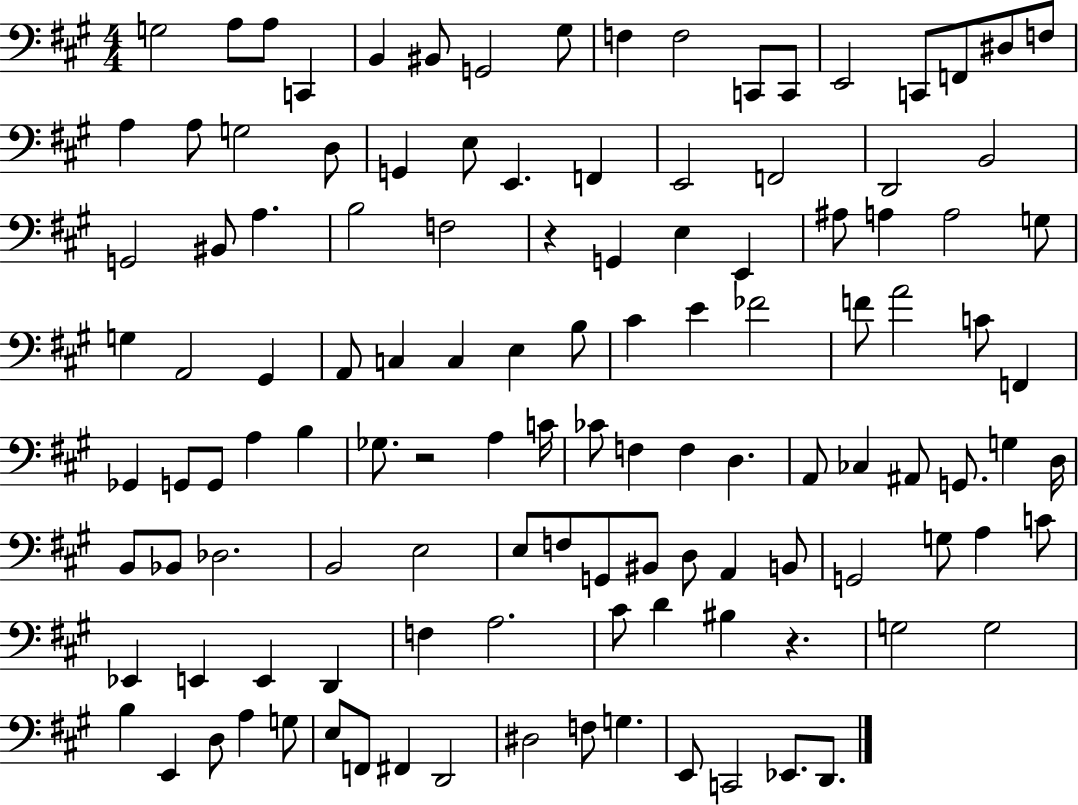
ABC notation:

X:1
T:
M:4/4
L:1/8
K:A clef=bass
=G,4 A, A, =C,,2 | B,,2 ^B,, =G,,4 ^G, | =F,2 =F,4 =C,, =C,, | E,,4 =C,, =F,, ^D, =F, |
A,2 A, =G,4 D, | =G,,2 E, E,,3 =F,,2 | E,,4 =F,,4 | D,,4 B,,4 |
=G,,4 ^B,, A,3 | B,4 =F,4 | z2 =G,,2 E,2 E,,2 | ^A, =A,2 =A,4 =G, |
=G,2 A,,4 ^G,,2 | A,, =C,2 =C,2 E,2 B, | C2 E2 _F4 | =F A4 =C =F,,2 |
_G,,2 =G,, =G,, A,2 B,2 | _G,3/2 z4 A,2 =C/2 | _C =F,2 =F,2 D,3 | A,, _C,2 ^A,, =G,,3/2 =G,2 D,/2 |
B,, _B,, _D,6 | B,,4 E,4 | E, =F, =G,, ^B,, D, A,,2 =B,, | =G,,4 =G, A,2 =C |
_E,,2 =E,,2 =E,,2 D,,2 | =F,2 A,6 | C D2 ^B,2 z3 | =G,4 =G,4 |
B,2 E,,2 D, A,2 =G, | E, =F,, ^F,,2 D,,4 | ^D,4 =F, =G,3 | E,, =C,,4 _E,,3/2 D,,3/2 |]